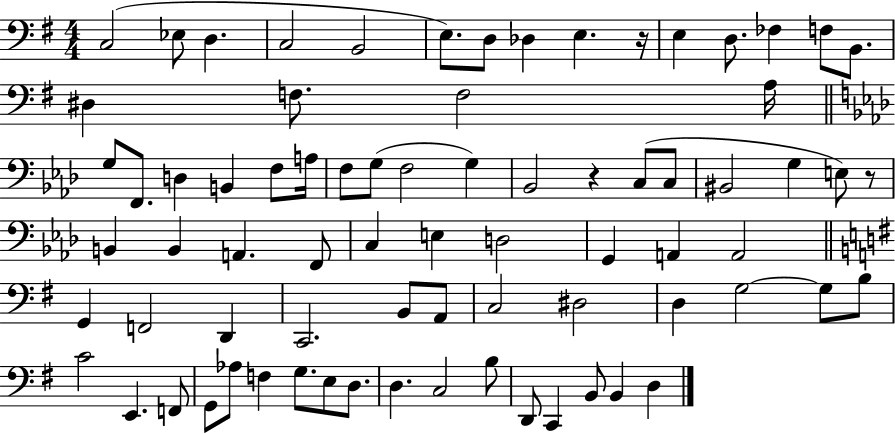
C3/h Eb3/e D3/q. C3/h B2/h E3/e. D3/e Db3/q E3/q. R/s E3/q D3/e. Fb3/q F3/e B2/e. D#3/q F3/e. F3/h A3/s G3/e F2/e. D3/q B2/q F3/e A3/s F3/e G3/e F3/h G3/q Bb2/h R/q C3/e C3/e B#2/h G3/q E3/e R/e B2/q B2/q A2/q. F2/e C3/q E3/q D3/h G2/q A2/q A2/h G2/q F2/h D2/q C2/h. B2/e A2/e C3/h D#3/h D3/q G3/h G3/e B3/e C4/h E2/q. F2/e G2/e Ab3/e F3/q G3/e. E3/e D3/e. D3/q. C3/h B3/e D2/e C2/q B2/e B2/q D3/q